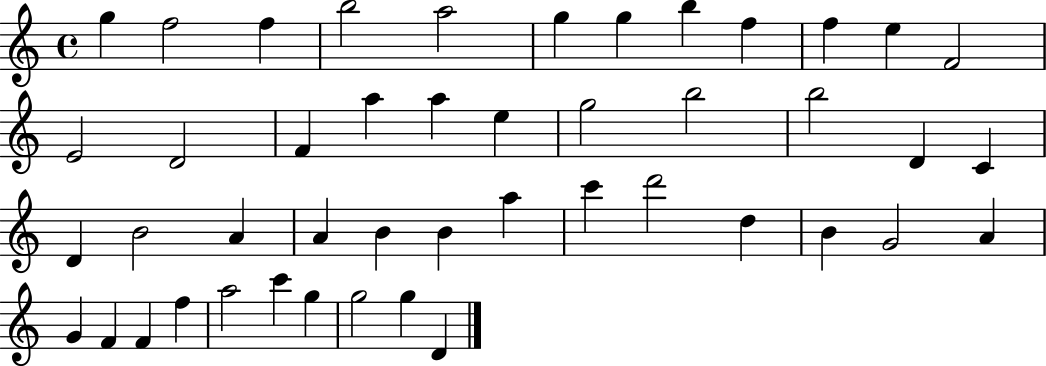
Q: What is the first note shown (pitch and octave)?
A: G5